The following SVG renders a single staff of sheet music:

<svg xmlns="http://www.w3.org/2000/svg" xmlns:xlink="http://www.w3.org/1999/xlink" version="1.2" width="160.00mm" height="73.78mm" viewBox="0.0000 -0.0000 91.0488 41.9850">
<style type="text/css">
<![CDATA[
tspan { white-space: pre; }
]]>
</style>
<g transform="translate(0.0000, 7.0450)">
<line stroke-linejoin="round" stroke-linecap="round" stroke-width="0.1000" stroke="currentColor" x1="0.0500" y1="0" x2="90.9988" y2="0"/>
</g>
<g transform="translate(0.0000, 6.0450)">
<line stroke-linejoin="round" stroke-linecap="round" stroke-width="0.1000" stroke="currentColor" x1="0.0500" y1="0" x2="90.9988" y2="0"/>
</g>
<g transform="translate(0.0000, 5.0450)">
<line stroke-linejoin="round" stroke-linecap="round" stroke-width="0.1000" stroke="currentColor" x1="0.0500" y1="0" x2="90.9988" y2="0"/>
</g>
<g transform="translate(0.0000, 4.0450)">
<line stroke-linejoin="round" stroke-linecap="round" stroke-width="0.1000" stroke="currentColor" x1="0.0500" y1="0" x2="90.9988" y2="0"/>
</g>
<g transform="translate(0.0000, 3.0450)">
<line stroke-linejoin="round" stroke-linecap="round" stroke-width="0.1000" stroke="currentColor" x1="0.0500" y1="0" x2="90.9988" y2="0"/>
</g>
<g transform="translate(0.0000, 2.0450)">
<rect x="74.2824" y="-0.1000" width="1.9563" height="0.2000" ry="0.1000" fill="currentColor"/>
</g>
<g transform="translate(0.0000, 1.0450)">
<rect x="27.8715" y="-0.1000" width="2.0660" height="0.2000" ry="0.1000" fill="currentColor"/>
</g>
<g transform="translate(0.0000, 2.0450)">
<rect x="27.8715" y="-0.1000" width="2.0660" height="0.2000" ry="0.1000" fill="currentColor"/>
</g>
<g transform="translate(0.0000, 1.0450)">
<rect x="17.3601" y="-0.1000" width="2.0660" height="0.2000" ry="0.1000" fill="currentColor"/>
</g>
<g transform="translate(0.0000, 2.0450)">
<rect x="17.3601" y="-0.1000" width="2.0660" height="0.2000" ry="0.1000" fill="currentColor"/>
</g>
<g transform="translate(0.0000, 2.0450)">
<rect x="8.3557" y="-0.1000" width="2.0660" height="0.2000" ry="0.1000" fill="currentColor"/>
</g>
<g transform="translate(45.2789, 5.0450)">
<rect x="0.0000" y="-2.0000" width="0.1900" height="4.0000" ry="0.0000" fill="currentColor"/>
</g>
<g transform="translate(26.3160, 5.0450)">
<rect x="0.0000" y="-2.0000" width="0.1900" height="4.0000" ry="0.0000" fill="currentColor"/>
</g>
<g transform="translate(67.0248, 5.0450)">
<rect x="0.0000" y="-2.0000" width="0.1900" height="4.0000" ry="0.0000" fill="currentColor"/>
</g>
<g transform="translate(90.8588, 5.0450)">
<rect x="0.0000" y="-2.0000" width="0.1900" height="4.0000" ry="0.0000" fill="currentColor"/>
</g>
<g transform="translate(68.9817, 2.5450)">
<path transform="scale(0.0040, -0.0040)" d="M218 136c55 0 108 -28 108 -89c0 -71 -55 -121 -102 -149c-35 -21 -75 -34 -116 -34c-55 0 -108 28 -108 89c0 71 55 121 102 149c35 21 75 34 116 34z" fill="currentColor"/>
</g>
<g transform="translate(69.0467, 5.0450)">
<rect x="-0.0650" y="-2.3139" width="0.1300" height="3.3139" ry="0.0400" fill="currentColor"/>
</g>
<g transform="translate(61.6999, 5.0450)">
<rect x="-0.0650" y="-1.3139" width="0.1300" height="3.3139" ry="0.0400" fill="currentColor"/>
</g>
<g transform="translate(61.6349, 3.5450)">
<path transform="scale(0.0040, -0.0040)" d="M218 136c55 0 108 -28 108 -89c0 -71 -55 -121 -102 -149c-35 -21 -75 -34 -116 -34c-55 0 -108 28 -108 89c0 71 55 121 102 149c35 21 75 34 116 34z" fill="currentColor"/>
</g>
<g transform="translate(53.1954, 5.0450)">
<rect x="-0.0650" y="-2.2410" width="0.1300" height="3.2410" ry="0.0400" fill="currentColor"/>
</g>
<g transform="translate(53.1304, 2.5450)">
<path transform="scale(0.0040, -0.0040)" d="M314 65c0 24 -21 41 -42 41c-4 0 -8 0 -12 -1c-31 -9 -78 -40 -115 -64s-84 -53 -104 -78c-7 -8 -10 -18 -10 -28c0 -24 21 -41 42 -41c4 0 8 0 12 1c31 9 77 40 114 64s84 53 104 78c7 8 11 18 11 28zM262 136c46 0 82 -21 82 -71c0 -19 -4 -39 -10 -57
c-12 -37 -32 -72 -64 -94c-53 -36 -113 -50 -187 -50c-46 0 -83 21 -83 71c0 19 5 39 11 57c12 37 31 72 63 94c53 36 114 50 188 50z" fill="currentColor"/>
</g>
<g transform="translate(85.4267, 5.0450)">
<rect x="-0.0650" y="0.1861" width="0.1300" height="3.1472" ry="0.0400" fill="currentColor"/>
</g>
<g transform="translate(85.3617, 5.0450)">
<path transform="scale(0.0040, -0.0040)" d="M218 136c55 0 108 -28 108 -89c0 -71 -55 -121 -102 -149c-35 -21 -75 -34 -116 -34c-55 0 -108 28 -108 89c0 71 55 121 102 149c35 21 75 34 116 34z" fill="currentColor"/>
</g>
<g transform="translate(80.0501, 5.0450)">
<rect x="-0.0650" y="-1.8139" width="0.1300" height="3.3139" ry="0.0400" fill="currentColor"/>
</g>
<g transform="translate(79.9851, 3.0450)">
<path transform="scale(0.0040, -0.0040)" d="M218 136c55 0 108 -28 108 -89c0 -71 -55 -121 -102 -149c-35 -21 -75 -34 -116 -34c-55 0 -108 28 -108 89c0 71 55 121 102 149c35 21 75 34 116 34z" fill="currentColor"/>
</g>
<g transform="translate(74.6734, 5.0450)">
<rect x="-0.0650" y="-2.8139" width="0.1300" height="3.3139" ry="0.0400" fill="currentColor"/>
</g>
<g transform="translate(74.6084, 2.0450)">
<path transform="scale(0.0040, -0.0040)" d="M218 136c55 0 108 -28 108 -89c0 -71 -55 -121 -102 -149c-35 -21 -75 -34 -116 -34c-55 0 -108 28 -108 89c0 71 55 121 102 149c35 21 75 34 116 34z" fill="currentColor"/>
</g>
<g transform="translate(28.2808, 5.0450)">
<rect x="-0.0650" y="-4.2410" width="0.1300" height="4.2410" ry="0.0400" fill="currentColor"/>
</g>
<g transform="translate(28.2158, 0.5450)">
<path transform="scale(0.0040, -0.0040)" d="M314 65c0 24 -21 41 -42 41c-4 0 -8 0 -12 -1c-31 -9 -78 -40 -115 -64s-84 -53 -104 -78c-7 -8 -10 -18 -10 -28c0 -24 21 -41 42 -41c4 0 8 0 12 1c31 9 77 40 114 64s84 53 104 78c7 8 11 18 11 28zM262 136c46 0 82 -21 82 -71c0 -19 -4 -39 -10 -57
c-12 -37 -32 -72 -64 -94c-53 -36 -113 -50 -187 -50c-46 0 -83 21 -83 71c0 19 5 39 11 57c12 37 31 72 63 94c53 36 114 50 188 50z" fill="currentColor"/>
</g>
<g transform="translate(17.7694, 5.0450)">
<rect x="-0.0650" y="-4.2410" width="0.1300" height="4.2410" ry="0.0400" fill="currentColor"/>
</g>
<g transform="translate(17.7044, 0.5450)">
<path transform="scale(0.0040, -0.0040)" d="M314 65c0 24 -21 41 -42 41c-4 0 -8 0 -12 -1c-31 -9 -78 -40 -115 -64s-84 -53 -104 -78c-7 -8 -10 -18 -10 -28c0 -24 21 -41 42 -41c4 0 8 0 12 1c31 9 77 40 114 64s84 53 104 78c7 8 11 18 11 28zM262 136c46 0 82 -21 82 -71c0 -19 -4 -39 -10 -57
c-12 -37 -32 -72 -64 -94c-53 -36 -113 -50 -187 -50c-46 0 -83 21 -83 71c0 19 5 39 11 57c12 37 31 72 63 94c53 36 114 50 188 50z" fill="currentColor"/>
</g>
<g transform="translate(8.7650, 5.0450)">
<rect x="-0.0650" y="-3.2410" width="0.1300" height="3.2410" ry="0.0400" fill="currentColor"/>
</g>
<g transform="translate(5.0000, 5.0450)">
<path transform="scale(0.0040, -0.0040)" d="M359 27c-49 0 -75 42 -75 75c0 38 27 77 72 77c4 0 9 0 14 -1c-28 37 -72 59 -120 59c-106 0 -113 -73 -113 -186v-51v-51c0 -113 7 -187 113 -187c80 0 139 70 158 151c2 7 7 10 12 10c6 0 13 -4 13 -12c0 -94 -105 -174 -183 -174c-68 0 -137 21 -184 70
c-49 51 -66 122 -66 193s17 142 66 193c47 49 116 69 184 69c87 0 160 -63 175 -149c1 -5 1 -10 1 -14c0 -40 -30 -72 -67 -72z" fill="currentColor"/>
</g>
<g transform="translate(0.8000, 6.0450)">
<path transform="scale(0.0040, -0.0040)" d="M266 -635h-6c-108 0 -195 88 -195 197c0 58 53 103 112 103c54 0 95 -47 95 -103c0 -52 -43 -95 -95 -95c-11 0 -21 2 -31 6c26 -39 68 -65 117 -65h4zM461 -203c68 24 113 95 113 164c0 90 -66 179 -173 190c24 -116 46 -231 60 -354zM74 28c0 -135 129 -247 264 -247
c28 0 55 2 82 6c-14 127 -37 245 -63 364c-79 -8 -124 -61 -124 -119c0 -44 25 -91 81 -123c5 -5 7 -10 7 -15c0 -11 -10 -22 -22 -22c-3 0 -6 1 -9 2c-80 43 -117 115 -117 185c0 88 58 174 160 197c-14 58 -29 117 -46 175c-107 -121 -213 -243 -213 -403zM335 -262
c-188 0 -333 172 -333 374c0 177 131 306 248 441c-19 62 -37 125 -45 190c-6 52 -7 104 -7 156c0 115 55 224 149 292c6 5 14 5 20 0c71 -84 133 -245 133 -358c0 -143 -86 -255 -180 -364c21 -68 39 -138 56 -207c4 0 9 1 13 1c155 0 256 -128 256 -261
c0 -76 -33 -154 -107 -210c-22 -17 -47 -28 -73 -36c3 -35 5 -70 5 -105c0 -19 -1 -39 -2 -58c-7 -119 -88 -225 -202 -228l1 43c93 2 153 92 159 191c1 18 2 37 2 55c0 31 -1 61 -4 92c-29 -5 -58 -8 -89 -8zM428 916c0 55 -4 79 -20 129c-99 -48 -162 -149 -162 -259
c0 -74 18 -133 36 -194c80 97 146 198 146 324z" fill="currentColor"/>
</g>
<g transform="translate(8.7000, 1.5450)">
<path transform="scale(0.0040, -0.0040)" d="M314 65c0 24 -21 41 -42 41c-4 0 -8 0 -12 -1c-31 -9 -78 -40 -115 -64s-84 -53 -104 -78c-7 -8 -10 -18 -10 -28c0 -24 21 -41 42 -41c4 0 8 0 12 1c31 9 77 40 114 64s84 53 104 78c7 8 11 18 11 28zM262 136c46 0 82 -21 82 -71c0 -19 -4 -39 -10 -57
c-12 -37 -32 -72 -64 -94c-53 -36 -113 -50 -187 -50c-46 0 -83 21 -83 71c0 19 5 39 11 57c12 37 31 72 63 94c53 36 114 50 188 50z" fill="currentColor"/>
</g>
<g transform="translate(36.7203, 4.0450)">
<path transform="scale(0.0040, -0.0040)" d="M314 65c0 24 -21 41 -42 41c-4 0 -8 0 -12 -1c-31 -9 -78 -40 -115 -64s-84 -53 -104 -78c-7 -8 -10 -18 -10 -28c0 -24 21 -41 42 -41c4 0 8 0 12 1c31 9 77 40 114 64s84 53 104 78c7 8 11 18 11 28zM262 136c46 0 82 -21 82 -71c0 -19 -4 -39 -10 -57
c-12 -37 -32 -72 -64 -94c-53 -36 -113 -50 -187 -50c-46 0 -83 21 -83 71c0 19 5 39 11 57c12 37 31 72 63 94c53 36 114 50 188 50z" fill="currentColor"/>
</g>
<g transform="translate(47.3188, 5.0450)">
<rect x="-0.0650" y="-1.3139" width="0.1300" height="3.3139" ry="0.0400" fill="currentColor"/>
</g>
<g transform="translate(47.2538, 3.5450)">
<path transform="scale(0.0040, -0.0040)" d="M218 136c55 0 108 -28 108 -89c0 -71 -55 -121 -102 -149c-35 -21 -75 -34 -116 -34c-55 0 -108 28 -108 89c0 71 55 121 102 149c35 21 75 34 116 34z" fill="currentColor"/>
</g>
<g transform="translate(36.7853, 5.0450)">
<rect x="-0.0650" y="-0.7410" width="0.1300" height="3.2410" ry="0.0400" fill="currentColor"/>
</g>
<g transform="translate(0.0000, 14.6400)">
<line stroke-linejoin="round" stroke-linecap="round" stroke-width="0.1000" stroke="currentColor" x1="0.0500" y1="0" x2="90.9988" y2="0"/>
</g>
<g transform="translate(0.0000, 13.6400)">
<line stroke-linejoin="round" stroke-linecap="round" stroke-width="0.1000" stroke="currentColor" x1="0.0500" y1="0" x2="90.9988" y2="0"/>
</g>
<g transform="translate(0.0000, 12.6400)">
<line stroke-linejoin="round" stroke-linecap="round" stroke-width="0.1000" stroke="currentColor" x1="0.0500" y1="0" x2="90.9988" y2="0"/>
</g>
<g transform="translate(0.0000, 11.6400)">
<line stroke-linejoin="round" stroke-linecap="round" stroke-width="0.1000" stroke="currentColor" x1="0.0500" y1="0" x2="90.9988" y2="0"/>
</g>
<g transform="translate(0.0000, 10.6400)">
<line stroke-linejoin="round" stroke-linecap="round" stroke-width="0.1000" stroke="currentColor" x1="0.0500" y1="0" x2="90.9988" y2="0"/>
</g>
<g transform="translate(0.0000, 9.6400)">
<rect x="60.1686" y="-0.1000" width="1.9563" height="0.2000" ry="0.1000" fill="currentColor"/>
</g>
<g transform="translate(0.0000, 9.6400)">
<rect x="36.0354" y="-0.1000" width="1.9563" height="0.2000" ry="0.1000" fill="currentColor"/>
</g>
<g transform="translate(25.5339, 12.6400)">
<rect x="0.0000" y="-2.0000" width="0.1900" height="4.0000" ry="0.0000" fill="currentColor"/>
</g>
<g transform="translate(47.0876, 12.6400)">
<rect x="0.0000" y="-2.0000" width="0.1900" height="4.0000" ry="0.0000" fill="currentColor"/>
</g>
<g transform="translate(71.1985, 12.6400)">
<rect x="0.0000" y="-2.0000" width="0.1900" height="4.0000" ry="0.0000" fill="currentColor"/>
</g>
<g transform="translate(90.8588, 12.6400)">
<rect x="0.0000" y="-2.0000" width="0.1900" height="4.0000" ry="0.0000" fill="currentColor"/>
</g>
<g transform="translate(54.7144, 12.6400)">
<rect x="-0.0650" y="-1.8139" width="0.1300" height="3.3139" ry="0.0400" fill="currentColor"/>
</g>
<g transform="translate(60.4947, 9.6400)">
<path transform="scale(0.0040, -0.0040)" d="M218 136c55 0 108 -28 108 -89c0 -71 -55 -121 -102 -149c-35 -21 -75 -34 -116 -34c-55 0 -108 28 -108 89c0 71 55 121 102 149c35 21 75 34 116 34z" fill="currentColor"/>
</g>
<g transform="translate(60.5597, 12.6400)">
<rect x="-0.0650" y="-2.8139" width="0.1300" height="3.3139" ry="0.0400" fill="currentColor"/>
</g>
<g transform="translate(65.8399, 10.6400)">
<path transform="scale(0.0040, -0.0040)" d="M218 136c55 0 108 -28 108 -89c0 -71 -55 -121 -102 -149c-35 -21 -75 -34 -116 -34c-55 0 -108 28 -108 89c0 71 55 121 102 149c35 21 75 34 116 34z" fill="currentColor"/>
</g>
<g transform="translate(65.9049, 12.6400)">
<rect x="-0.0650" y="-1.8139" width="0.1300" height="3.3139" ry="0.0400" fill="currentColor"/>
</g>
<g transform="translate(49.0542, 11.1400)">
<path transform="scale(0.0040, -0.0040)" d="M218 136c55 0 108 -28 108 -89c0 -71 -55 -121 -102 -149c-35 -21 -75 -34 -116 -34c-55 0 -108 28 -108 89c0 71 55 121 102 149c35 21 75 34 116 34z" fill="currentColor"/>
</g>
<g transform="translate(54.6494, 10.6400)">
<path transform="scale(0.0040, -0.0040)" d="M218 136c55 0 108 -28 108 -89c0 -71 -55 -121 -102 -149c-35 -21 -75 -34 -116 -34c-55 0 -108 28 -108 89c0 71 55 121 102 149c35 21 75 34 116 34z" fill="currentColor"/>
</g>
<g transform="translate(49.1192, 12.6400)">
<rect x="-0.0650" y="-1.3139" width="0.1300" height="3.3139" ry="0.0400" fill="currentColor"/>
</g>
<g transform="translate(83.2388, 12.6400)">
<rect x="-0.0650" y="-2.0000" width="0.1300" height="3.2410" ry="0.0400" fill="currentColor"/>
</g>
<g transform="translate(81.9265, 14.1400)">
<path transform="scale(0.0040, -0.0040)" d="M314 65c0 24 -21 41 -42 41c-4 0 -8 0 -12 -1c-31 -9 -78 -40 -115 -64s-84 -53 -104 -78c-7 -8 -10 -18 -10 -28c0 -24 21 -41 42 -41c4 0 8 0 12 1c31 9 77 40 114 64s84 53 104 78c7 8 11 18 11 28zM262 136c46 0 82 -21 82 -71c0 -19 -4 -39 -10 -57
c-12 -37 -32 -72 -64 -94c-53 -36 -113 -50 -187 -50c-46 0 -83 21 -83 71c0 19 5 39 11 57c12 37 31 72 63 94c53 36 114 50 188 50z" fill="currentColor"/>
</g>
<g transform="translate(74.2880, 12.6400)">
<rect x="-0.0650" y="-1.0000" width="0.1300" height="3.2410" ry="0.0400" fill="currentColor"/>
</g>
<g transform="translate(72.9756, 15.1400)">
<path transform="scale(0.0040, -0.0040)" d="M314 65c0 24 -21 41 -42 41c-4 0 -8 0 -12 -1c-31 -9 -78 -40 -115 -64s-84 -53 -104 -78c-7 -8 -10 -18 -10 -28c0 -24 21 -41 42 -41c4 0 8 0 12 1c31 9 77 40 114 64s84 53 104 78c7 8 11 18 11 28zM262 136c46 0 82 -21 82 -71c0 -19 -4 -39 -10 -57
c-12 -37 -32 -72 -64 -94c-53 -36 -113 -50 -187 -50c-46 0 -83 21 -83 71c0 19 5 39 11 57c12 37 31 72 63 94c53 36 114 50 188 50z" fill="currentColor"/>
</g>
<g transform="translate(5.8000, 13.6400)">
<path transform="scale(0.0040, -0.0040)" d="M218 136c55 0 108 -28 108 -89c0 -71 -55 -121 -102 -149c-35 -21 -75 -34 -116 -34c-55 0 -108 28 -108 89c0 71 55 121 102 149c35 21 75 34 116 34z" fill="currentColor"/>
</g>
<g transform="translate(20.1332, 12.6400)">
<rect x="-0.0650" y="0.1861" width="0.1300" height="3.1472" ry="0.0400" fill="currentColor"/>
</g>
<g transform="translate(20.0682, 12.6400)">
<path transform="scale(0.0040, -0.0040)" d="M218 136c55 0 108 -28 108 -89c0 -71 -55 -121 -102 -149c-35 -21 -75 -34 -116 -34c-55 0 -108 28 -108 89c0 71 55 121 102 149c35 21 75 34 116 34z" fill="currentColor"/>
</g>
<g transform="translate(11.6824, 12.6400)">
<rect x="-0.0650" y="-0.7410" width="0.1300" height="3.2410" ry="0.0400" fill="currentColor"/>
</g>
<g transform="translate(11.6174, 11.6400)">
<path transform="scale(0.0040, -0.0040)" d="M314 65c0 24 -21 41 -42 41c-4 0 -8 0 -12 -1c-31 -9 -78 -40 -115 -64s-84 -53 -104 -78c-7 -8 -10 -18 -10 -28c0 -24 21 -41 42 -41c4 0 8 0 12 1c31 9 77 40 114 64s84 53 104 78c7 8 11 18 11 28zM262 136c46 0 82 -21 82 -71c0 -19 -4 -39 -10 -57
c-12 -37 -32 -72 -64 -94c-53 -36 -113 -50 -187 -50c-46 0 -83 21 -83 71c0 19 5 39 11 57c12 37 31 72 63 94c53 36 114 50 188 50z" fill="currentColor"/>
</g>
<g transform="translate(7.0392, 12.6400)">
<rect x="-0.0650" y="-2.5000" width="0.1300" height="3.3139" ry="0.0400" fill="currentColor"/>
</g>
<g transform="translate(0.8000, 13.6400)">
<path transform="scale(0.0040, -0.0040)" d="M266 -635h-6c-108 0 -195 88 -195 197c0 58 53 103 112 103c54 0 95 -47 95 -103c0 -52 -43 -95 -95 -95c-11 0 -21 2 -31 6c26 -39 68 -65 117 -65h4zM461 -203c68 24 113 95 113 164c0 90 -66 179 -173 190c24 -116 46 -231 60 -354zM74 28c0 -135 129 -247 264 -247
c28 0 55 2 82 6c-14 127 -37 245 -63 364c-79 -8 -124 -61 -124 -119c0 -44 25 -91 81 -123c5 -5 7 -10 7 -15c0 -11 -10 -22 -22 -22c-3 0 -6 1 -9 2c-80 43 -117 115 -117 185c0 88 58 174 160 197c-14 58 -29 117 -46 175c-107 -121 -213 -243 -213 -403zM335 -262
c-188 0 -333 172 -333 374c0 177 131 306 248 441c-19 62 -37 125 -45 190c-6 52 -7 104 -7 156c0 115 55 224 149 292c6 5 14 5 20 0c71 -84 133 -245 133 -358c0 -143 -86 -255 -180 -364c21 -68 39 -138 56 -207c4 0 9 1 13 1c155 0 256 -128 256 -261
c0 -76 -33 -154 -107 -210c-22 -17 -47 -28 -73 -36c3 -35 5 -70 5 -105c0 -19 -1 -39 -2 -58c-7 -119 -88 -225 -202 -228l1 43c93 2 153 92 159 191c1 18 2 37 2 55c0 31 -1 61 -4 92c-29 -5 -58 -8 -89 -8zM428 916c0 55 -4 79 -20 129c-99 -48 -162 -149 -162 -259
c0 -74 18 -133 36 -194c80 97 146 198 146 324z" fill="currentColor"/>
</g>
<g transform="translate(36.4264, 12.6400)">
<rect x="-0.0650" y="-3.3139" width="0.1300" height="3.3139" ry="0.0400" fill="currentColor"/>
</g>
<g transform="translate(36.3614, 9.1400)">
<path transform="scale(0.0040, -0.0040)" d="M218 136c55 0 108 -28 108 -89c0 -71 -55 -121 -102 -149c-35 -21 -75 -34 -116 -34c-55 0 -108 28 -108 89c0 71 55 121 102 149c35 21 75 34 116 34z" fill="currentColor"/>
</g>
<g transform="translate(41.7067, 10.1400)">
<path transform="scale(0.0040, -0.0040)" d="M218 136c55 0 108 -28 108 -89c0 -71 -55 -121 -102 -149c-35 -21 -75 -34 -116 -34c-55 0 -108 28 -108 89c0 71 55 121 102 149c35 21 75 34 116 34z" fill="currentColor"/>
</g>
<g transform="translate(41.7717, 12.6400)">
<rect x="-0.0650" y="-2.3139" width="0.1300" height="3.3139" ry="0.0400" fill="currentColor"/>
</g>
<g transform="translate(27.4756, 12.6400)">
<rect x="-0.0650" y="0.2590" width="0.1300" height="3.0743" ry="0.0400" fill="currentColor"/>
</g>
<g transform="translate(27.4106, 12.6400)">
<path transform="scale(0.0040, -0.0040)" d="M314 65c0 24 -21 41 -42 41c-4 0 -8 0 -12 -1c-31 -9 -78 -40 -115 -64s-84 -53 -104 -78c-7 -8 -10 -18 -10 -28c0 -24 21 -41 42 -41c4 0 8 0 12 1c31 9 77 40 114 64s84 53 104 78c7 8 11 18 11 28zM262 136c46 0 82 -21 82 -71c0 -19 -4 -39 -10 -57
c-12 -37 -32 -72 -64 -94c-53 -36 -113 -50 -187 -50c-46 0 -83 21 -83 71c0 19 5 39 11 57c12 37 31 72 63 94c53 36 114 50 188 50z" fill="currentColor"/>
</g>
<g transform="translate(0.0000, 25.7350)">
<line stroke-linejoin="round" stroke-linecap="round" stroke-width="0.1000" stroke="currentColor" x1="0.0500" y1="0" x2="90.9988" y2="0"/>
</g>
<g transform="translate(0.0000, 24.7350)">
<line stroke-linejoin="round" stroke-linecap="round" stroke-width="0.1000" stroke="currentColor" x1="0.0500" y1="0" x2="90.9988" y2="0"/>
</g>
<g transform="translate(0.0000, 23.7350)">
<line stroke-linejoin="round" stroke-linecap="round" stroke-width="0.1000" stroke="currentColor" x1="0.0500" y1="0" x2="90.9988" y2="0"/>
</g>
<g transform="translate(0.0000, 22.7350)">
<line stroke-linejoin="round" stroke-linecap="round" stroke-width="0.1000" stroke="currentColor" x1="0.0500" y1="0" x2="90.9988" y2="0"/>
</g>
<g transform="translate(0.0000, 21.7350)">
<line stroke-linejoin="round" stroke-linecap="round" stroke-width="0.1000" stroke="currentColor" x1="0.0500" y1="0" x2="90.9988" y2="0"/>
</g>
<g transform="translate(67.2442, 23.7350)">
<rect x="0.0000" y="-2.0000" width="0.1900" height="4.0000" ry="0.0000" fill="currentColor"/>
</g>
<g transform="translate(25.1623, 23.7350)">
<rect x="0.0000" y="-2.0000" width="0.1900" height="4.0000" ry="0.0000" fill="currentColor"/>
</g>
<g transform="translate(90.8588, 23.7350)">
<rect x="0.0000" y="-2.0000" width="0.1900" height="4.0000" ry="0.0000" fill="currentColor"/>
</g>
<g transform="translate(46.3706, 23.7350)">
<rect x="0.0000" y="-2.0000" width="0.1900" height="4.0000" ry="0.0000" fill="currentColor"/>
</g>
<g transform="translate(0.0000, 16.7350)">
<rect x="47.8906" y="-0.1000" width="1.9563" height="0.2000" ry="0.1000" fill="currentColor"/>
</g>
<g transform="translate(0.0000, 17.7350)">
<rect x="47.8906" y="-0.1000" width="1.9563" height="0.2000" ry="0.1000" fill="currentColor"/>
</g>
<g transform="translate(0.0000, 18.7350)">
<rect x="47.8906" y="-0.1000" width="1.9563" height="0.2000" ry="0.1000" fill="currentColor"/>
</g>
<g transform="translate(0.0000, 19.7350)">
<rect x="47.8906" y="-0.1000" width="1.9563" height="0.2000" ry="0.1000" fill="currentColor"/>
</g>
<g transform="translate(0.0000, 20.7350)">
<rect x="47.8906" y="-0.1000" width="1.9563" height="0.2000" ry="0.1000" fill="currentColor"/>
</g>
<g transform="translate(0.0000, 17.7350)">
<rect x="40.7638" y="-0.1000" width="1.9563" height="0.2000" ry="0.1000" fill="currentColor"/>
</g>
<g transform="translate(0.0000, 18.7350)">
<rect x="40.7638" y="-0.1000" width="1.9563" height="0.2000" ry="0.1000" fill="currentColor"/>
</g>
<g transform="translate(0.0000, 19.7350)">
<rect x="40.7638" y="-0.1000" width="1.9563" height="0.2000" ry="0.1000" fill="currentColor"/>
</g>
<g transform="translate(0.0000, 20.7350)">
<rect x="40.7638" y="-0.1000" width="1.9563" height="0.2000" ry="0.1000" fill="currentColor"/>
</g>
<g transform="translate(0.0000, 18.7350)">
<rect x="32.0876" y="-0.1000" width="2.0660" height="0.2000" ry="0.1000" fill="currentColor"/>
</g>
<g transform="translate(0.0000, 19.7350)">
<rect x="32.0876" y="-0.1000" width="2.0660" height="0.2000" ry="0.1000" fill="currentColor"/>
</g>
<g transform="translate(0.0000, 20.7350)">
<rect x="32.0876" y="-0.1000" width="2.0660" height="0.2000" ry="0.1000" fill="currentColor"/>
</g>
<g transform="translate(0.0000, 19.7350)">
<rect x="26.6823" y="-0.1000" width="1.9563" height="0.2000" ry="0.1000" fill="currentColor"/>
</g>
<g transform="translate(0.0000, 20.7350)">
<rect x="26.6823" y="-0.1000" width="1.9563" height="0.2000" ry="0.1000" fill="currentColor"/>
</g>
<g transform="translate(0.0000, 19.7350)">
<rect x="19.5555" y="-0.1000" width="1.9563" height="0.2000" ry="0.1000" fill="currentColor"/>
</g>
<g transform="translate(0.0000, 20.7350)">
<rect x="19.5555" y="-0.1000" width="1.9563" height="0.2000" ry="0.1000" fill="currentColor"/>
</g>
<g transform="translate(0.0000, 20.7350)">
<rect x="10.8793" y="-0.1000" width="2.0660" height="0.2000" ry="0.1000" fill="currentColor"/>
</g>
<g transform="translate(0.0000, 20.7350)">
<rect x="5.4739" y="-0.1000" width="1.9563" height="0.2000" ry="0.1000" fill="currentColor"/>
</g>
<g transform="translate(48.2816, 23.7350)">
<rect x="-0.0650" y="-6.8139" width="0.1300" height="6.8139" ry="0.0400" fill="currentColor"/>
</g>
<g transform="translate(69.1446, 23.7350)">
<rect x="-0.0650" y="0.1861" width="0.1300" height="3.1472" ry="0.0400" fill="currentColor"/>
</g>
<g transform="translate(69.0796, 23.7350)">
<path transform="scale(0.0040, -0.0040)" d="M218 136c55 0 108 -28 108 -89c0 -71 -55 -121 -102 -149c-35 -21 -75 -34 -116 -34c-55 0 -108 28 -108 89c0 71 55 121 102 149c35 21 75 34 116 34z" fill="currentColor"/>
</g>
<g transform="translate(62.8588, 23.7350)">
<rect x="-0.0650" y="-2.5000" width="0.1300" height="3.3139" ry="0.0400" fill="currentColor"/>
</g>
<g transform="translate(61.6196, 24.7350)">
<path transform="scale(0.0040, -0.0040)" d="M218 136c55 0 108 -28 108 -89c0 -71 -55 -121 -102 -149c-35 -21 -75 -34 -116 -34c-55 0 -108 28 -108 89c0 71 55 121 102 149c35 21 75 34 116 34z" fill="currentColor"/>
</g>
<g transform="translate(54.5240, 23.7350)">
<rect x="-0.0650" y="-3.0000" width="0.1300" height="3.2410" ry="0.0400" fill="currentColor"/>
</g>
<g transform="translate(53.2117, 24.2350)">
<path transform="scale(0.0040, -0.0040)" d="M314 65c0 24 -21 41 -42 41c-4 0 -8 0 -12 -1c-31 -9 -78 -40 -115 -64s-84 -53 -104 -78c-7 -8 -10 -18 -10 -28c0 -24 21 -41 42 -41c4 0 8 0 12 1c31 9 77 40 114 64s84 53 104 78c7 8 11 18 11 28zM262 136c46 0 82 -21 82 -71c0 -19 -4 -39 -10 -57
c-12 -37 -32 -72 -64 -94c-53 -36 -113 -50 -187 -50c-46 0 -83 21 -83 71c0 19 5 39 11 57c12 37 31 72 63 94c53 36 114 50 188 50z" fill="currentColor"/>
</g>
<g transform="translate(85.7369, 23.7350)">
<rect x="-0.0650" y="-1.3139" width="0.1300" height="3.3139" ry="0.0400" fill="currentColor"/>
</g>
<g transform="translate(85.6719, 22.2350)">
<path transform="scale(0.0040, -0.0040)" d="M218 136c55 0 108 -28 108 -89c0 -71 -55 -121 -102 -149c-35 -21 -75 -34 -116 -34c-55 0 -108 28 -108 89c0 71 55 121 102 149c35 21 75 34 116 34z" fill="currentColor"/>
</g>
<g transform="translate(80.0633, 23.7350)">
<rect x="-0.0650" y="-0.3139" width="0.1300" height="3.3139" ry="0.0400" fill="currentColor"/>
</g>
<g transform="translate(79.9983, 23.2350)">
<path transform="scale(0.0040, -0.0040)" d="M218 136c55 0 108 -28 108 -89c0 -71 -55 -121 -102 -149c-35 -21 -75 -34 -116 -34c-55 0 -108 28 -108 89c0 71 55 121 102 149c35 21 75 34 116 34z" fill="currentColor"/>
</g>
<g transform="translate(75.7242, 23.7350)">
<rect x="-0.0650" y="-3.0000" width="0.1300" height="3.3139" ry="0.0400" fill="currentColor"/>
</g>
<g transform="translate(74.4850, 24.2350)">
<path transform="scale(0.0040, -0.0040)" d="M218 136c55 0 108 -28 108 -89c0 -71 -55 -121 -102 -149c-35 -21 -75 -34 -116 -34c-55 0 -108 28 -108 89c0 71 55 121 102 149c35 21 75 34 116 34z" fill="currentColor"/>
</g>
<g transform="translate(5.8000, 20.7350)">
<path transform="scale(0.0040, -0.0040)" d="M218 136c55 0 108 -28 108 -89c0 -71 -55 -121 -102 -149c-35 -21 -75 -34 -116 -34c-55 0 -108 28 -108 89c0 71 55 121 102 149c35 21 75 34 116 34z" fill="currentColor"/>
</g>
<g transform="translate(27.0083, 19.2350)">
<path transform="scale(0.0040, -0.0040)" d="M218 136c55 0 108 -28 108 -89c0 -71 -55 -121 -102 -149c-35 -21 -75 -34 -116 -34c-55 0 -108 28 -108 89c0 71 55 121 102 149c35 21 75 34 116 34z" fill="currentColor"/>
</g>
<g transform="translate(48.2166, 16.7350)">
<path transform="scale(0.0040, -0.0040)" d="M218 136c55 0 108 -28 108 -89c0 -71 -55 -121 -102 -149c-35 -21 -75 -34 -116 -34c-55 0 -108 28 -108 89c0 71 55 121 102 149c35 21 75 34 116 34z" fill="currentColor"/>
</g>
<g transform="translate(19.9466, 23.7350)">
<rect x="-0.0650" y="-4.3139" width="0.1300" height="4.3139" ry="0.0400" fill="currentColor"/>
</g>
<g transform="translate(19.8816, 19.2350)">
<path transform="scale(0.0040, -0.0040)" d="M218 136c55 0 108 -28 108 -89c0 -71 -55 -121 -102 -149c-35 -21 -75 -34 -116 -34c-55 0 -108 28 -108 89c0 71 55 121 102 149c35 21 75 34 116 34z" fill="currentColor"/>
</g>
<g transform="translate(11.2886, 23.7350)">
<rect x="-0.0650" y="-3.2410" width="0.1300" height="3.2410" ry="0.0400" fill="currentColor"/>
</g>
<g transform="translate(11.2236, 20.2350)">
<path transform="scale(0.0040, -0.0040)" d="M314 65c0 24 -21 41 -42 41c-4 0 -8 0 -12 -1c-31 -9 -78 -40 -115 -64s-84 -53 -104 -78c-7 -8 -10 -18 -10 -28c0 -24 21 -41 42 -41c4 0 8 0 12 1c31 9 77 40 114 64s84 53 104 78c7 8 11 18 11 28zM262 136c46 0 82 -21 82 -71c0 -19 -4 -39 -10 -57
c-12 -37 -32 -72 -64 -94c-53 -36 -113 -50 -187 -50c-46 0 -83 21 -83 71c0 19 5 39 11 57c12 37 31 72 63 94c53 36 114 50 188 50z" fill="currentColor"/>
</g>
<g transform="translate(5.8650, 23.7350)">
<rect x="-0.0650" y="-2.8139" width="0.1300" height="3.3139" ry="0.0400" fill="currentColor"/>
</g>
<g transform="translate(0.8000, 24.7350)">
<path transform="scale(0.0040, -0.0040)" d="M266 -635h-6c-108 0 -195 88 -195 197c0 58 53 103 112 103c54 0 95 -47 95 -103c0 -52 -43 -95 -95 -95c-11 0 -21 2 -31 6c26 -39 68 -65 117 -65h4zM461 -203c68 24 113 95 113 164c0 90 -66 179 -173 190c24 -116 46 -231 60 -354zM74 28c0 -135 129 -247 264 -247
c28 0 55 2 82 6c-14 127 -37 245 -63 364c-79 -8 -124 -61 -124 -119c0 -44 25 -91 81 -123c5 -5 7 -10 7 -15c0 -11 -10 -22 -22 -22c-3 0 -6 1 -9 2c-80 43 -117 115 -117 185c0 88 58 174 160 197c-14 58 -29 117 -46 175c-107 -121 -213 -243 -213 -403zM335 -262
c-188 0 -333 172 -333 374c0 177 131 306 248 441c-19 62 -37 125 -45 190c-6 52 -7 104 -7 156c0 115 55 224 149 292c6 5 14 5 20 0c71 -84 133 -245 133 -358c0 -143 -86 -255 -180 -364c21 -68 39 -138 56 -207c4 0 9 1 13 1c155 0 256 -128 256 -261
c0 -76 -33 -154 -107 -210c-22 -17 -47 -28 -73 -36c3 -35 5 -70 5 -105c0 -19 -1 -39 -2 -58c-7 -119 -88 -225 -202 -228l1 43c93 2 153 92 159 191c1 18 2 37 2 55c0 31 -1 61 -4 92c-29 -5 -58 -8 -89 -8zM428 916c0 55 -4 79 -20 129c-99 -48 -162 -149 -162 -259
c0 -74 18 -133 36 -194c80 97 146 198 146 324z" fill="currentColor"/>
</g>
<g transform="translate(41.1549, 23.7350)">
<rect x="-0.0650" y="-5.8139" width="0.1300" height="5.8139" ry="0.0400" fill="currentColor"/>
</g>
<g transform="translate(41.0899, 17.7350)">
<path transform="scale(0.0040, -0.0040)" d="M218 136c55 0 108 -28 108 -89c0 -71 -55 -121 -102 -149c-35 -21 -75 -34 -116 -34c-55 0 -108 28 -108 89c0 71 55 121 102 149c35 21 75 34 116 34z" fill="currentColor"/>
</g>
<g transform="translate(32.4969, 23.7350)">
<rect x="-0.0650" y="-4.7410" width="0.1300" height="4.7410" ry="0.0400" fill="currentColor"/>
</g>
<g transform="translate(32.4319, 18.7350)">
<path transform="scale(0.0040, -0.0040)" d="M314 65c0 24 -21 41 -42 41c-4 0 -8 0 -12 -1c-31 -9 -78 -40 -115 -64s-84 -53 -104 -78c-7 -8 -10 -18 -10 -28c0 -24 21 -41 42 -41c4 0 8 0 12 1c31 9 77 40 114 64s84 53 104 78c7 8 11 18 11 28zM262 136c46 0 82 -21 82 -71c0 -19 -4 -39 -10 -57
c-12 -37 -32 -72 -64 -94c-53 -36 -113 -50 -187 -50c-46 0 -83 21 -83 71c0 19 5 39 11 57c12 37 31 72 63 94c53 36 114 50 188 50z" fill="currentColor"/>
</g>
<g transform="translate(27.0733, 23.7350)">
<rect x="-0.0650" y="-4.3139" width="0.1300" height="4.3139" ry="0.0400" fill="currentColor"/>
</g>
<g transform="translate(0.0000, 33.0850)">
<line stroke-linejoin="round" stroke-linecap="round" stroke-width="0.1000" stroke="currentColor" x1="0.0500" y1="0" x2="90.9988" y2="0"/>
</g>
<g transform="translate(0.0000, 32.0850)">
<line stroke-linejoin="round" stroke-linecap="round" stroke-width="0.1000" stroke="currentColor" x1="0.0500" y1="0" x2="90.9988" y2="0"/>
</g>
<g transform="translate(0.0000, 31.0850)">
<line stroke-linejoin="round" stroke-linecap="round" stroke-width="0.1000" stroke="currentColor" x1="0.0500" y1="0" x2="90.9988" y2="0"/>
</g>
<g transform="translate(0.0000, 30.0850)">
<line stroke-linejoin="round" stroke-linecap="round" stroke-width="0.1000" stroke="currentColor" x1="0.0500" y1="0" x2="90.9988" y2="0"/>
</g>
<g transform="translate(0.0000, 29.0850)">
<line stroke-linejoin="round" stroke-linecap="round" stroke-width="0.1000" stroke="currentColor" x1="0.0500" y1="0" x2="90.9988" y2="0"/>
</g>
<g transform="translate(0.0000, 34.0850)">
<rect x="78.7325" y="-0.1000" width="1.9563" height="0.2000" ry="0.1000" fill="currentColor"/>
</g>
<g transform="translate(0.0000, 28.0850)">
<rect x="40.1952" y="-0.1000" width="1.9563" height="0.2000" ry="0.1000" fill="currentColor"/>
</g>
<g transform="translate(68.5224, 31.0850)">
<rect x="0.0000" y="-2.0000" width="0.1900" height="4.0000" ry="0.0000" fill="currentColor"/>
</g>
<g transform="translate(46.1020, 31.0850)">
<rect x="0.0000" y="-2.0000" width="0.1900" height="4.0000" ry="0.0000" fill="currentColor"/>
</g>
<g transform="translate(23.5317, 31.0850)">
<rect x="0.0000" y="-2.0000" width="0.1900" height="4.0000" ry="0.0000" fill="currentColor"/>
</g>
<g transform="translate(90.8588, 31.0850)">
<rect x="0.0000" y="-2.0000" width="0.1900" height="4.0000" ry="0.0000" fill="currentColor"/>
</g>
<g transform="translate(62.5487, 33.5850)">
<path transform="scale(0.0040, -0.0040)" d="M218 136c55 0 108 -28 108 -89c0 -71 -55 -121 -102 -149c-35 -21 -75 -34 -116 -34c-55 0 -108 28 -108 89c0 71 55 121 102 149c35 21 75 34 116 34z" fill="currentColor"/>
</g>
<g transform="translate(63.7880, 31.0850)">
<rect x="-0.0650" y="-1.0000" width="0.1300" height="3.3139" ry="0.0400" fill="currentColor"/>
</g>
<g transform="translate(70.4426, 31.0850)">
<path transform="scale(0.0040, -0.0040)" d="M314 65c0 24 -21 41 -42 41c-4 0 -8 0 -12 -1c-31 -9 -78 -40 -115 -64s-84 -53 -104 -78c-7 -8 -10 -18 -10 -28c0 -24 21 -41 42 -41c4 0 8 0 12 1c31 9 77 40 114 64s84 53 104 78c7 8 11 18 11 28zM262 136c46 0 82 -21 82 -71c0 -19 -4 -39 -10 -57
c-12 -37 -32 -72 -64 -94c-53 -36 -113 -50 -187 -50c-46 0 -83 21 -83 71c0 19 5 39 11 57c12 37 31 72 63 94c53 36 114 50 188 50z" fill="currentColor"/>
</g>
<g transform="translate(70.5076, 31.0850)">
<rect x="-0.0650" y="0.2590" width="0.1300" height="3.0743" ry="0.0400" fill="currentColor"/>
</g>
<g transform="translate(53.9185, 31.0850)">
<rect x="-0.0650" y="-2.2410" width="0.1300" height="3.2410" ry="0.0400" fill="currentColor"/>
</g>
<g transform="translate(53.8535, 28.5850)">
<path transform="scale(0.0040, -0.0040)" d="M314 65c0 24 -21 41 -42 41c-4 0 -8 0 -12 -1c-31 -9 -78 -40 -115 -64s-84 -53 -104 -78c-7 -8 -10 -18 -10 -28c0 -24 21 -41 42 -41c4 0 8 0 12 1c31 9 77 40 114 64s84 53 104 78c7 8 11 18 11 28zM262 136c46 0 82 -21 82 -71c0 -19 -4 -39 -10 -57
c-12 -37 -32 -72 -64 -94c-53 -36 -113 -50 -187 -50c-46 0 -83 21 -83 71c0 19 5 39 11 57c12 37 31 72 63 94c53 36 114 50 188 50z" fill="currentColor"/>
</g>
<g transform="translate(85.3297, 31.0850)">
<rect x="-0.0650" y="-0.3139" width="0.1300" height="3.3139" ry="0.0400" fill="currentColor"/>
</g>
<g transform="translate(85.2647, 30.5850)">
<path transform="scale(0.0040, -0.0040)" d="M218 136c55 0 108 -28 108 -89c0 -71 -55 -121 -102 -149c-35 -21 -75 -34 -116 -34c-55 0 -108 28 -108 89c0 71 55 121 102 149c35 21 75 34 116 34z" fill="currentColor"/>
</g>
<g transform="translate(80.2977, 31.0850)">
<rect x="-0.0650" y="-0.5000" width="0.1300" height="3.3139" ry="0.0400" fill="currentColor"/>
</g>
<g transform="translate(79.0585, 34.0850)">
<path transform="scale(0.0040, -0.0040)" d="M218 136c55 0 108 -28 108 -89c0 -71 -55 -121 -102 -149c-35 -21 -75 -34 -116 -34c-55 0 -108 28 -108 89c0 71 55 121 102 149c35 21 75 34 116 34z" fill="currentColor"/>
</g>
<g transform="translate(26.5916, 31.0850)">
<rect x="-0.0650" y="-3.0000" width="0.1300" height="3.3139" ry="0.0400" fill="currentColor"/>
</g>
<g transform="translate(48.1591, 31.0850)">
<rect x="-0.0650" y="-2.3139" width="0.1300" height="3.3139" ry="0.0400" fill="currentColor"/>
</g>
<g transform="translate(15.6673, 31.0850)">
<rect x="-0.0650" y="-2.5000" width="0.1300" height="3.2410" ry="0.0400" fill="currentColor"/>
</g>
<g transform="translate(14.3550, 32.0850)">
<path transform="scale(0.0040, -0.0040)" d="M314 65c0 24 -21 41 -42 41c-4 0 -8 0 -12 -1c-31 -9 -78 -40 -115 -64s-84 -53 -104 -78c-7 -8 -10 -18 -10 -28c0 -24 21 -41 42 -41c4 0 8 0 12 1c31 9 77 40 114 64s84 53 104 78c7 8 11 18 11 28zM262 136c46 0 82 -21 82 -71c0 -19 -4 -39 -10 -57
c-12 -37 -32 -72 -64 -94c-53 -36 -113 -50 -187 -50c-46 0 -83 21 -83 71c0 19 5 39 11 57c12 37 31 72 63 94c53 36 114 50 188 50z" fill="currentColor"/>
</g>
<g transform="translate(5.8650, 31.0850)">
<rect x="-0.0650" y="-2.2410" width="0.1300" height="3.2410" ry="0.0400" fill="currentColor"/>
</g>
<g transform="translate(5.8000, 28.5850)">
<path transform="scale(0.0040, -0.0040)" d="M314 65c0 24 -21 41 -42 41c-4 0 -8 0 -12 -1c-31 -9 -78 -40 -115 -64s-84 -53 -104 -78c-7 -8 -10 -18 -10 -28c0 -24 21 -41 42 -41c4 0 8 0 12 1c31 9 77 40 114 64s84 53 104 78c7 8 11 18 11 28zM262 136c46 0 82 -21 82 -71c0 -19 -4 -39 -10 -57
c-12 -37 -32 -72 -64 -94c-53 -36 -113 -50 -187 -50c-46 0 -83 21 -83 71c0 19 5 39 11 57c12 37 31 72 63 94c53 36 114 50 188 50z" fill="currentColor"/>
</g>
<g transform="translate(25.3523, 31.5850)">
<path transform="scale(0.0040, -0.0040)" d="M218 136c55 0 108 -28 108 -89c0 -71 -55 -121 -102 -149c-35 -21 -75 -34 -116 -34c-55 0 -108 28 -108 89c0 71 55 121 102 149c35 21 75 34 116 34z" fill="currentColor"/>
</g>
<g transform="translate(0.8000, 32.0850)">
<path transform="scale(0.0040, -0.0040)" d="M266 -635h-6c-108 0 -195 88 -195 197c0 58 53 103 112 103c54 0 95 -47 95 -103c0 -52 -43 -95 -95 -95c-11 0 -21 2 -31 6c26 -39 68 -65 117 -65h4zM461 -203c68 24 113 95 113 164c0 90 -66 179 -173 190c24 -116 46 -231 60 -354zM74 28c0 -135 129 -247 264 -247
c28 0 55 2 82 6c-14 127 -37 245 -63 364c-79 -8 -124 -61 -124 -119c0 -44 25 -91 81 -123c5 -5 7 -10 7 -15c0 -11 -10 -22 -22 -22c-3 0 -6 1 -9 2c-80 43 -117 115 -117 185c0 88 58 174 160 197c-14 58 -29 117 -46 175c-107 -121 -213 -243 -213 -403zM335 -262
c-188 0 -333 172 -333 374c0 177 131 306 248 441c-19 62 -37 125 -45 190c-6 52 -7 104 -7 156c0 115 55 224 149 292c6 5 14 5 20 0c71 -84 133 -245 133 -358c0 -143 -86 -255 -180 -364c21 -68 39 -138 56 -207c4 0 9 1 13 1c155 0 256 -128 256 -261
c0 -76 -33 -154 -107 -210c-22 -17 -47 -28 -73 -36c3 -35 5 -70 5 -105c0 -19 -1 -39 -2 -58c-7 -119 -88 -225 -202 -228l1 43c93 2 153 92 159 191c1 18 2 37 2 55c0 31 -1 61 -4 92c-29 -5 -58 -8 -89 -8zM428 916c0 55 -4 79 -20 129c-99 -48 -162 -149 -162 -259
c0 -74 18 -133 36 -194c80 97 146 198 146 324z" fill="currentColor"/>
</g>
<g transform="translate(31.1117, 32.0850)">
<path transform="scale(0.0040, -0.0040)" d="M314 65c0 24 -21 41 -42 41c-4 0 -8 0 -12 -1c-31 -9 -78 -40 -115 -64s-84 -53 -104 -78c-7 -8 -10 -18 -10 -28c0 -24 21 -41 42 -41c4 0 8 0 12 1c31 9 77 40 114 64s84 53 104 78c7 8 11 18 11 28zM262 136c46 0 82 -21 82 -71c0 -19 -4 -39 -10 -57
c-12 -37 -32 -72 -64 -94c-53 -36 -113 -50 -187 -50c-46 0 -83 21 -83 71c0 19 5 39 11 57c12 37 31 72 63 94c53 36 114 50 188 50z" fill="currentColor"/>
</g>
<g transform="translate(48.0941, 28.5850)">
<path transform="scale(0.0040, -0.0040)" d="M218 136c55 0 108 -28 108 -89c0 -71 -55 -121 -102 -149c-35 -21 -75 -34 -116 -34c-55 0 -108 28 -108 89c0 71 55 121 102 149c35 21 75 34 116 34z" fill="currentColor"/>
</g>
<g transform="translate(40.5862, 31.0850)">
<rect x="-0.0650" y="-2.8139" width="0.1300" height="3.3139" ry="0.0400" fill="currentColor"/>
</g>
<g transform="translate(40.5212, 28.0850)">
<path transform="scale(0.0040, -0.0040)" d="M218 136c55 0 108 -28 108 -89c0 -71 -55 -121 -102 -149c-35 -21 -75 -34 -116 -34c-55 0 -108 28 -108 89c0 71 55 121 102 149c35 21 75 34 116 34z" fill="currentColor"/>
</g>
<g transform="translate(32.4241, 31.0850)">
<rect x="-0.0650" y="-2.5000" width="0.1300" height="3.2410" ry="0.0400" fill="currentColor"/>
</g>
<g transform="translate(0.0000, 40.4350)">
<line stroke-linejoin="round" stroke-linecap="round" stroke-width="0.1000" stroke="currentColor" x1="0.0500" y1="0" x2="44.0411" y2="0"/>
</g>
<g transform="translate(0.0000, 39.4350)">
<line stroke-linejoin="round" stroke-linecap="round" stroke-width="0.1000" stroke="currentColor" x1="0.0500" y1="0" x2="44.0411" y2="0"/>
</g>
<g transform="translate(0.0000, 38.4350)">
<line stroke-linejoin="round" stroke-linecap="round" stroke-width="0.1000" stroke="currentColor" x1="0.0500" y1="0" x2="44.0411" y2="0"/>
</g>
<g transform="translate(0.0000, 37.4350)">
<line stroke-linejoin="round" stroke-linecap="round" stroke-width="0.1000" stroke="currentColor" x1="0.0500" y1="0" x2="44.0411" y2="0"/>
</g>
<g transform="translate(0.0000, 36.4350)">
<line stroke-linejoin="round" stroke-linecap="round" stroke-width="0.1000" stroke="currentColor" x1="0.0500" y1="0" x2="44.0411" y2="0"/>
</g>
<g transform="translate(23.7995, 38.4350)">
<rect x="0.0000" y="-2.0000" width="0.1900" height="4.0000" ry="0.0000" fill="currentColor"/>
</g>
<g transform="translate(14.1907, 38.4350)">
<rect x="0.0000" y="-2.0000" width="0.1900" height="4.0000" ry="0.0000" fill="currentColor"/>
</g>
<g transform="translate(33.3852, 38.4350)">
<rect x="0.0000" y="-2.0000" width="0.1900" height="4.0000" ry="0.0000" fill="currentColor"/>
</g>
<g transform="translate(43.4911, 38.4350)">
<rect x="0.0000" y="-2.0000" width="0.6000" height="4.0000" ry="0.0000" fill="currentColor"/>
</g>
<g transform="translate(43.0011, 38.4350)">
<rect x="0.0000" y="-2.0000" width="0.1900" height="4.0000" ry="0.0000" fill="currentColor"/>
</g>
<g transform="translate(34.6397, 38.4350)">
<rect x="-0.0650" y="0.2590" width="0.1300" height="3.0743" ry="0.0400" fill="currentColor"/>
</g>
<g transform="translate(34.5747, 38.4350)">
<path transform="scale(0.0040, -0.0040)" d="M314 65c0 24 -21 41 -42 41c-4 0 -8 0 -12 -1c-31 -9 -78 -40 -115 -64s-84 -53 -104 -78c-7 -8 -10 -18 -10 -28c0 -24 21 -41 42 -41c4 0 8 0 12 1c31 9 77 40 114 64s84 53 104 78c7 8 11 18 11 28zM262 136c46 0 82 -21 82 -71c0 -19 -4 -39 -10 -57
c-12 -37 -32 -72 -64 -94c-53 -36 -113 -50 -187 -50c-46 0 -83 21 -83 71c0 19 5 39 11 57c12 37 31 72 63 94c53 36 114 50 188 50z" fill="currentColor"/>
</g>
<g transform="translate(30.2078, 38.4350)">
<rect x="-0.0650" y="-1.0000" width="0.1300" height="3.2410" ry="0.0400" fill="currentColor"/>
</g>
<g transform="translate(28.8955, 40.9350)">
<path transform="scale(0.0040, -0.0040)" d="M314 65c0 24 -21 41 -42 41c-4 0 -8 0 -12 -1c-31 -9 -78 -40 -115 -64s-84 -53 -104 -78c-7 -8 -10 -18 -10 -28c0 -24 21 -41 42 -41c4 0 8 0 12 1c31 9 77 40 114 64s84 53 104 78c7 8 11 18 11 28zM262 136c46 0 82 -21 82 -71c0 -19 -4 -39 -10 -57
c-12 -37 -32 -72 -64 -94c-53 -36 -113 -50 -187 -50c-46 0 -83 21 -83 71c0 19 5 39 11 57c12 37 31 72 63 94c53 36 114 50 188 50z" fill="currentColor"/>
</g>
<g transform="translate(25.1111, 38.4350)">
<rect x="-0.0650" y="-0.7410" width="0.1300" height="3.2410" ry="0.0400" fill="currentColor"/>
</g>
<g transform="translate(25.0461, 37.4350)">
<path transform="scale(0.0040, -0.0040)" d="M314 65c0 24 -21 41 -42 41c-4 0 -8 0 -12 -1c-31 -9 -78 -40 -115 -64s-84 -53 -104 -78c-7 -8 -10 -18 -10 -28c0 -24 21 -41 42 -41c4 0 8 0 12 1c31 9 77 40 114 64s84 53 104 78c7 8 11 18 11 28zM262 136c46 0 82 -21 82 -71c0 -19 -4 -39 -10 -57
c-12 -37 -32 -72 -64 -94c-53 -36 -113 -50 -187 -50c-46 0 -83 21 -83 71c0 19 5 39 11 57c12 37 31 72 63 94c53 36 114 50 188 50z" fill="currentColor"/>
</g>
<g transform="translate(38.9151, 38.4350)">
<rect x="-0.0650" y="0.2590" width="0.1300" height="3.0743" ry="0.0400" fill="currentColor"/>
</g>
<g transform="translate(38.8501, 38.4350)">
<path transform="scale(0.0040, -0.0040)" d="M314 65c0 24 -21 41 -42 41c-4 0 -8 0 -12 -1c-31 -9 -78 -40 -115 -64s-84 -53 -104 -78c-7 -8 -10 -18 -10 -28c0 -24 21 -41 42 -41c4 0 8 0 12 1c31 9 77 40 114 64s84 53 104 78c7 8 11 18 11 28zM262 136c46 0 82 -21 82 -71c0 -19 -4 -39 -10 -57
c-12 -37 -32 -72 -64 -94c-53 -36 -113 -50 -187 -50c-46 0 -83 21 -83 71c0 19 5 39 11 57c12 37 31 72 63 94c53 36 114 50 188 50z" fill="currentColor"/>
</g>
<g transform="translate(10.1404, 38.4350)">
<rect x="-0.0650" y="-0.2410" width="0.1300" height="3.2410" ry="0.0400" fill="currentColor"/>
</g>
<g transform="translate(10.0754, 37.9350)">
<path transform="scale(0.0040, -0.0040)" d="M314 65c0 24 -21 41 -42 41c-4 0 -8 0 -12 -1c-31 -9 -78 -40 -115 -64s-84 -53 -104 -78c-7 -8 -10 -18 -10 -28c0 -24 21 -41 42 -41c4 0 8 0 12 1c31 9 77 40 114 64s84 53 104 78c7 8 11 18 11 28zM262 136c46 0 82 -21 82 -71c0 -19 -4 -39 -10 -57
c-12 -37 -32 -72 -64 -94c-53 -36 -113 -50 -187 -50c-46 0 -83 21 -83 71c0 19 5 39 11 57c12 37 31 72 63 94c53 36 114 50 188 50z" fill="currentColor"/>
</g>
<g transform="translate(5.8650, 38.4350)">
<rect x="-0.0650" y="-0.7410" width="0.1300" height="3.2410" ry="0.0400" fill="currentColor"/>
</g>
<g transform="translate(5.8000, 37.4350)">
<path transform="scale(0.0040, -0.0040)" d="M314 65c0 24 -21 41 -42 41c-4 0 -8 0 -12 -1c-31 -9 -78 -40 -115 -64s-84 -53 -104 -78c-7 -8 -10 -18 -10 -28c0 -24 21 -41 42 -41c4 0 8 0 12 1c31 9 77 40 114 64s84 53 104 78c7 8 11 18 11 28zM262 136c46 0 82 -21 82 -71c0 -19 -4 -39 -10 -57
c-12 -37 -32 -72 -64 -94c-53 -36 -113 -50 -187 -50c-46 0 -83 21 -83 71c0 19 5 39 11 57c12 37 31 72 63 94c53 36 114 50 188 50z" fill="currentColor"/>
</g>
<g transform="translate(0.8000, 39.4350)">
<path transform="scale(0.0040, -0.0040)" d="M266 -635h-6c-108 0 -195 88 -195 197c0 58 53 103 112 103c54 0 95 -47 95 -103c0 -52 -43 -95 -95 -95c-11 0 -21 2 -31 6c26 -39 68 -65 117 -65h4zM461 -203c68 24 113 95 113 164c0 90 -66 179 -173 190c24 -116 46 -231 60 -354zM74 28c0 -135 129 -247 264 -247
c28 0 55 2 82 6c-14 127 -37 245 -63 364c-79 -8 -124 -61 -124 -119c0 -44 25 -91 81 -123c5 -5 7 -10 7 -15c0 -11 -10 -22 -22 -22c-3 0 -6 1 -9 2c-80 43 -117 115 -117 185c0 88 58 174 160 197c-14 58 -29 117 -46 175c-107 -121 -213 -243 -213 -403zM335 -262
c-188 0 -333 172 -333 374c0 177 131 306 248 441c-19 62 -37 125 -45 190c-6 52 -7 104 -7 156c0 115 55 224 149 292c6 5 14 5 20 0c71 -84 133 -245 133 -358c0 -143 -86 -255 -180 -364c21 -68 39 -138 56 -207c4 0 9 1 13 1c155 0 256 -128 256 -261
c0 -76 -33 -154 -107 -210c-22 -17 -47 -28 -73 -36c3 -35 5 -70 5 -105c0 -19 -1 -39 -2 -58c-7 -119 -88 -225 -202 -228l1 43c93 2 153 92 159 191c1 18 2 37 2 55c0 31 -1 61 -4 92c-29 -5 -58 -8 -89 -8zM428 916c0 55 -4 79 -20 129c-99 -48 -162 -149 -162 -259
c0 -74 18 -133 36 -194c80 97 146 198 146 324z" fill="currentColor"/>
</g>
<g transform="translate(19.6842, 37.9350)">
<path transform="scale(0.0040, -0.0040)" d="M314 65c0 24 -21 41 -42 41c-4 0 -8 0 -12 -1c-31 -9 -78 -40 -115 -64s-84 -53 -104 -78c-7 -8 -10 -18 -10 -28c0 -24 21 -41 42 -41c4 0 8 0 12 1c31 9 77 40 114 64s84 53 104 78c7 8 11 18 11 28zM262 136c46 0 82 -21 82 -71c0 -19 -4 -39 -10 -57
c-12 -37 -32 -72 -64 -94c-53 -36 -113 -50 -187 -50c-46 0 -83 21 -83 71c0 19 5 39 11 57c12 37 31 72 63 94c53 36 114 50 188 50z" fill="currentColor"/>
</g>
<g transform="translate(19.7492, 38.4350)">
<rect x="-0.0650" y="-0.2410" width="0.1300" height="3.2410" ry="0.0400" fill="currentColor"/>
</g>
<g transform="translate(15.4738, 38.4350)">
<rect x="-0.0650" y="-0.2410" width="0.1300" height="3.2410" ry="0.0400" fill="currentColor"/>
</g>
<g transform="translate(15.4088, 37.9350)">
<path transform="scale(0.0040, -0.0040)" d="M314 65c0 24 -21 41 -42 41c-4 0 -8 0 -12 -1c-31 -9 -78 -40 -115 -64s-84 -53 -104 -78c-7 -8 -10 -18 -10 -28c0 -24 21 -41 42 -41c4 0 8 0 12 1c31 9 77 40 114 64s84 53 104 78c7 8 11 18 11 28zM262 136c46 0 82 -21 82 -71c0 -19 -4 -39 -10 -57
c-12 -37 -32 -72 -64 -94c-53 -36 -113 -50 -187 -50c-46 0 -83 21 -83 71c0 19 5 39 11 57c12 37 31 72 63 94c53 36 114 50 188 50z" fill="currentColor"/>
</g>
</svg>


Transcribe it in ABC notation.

X:1
T:
M:C
L:1/8
K:C
b4 d'4 | d'4 d4 | e2 g4 e2 | g2 a2 f2 B2 |
G2 d4 B2 | B4 b2 g2 | e2 f2 a2 f2 | D4 F4 |
a2 b4 d'2 | d'2 e'4 g'2 | b'2 A4 G2 | B2 A2 c2 e2 |
g4 G4 | A2 G4 a2 | g2 g4 D2 | B4 C2 c2 |
d4 c4 | c4 c4 | d4 D4 | B4 B4 |]